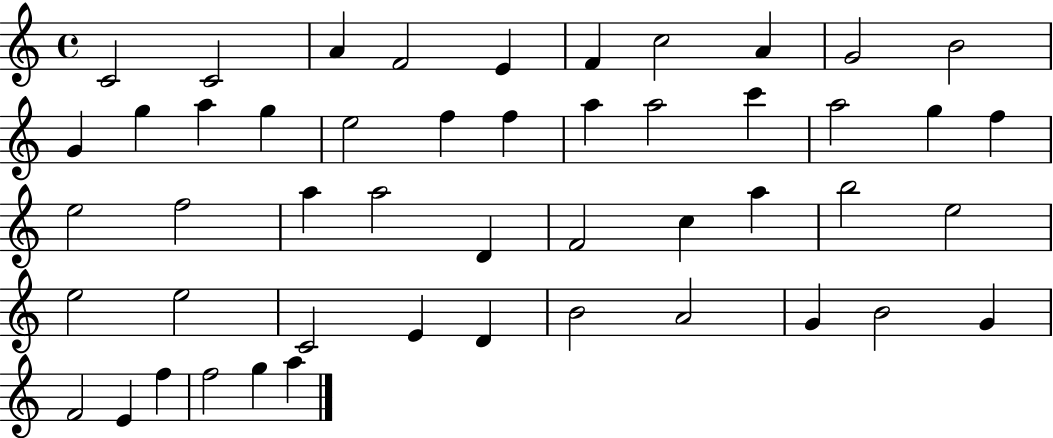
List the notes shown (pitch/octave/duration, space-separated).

C4/h C4/h A4/q F4/h E4/q F4/q C5/h A4/q G4/h B4/h G4/q G5/q A5/q G5/q E5/h F5/q F5/q A5/q A5/h C6/q A5/h G5/q F5/q E5/h F5/h A5/q A5/h D4/q F4/h C5/q A5/q B5/h E5/h E5/h E5/h C4/h E4/q D4/q B4/h A4/h G4/q B4/h G4/q F4/h E4/q F5/q F5/h G5/q A5/q